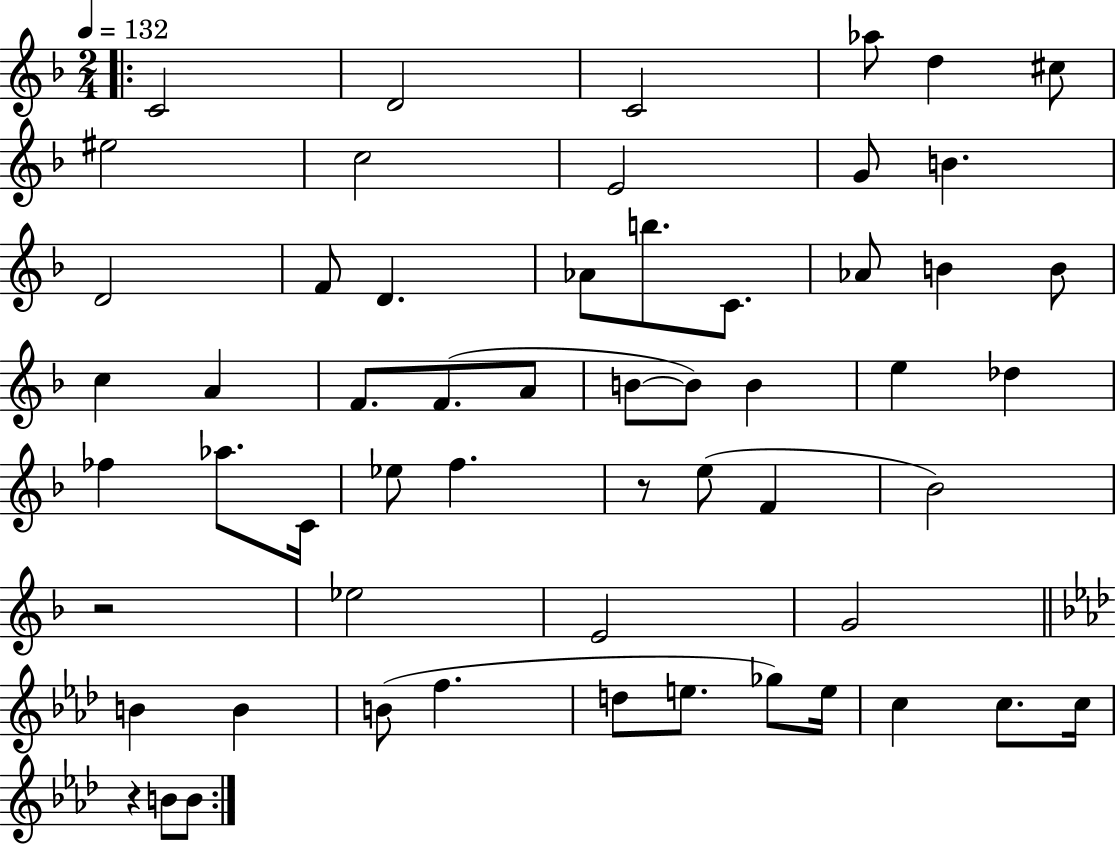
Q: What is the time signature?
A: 2/4